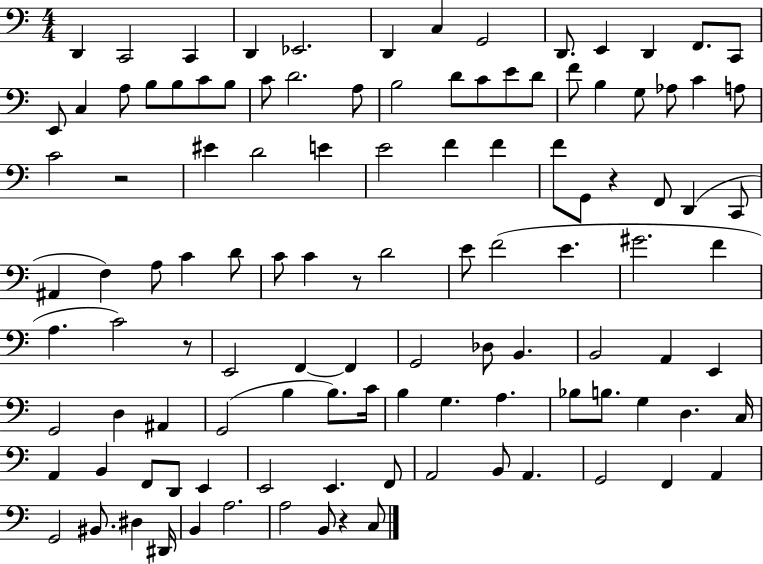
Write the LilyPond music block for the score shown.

{
  \clef bass
  \numericTimeSignature
  \time 4/4
  \key c \major
  d,4 c,2 c,4 | d,4 ees,2. | d,4 c4 g,2 | d,8. e,4 d,4 f,8. c,8 | \break e,8 c4 a8 b8 b8 c'8 b8 | c'8 d'2. a8 | b2 d'8 c'8 e'8 d'8 | f'8 b4 g8 aes8 c'4 a8 | \break c'2 r2 | eis'4 d'2 e'4 | e'2 f'4 f'4 | f'8 g,8 r4 f,8 d,4( c,8 | \break ais,4 f4) a8 c'4 d'8 | c'8 c'4 r8 d'2 | e'8 f'2( e'4. | gis'2. f'4 | \break a4. c'2) r8 | e,2 f,4~ f,4 | g,2 des8 b,4. | b,2 a,4 e,4 | \break g,2 d4 ais,4 | g,2( b4 b8.) c'16 | b4 g4. a4. | bes8 b8. g4 d4. c16 | \break a,4 b,4 f,8 d,8 e,4 | e,2 e,4. f,8 | a,2 b,8 a,4. | g,2 f,4 a,4 | \break g,2 bis,8. dis4 dis,16 | b,4 a2. | a2 b,8 r4 c8 | \bar "|."
}